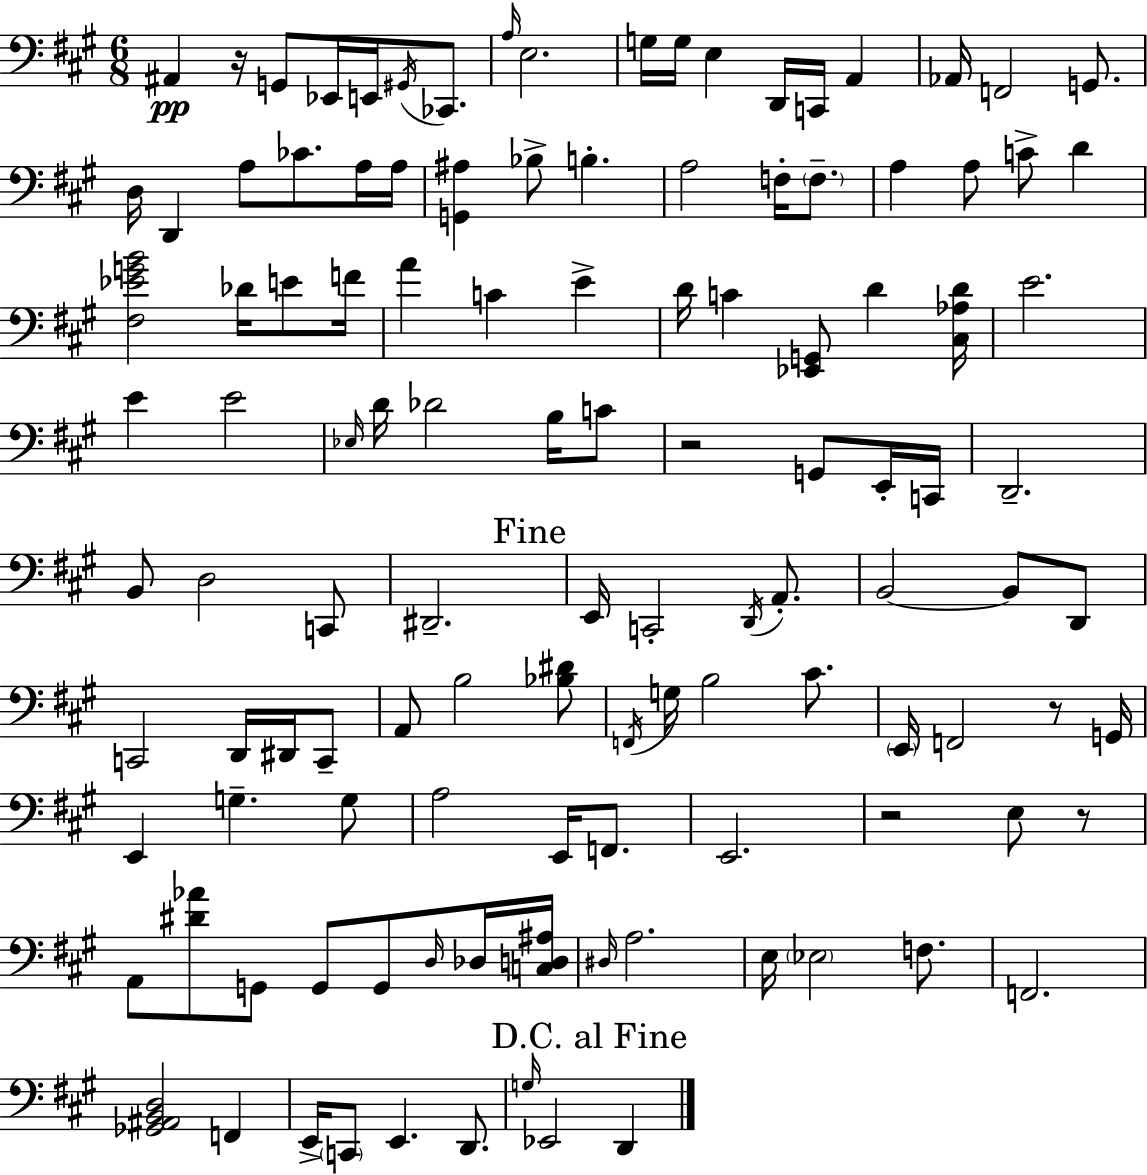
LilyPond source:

{
  \clef bass
  \numericTimeSignature
  \time 6/8
  \key a \major
  ais,4\pp r16 g,8 ees,16 e,16 \acciaccatura { gis,16 } ces,8. | \grace { a16 } e2. | g16 g16 e4 d,16 c,16 a,4 | aes,16 f,2 g,8. | \break d16 d,4 a8 ces'8. a16 a16 | <g, ais>4 bes8-> b4.-. | a2 f16-. \parenthesize f8.-- | a4 a8 c'8-> d'4 | \break <fis ees' g' b'>2 des'16 e'8 f'16 | a'4 c'4 e'4-> | d'16 c'4 <ees, g,>8 d'4 <cis aes d'>16 | e'2. | \break e'4 e'2 | \grace { ees16 } d'16 des'2 b16 c'8 | r2 g,8 e,16-. c,16 | d,2.-- | \break b,8 d2 c,8 | dis,2.-- | \once \override Score.RehearsalMark.break-visibility = #begin-of-line-invisible \once \override Score.RehearsalMark.self-alignment-X = #RIGHT \mark "Fine" e,16 c,2-. \acciaccatura { d,16 } a,8.-. | b,2~ b,8 d,8 | \break c,2 d,16 dis,16 c,8-- | a,8 b2 <bes dis'>8 | \acciaccatura { f,16 } g16 b2 cis'8. | \parenthesize e,16 f,2 r8 g,16 | \break e,4 g4.-- g8 | a2 e,16 f,8. | e,2. | r2 e8 r8 | \break a,8 <dis' aes'>8 g,8 g,8 g,8 \grace { d16 } des16 <c d ais>16 | \grace { dis16 } a2. | e16 \parenthesize ees2 f8. | f,2. | \break <ges, ais, b, d>2 f,4 | e,16-> \parenthesize c,8 e,4. d,8. | \grace { g16 } ees,2 d,4 | \once \override Score.RehearsalMark.break-visibility = #begin-of-line-invisible \once \override Score.RehearsalMark.self-alignment-X = #RIGHT \mark "D.C. al Fine" \bar "|."
}